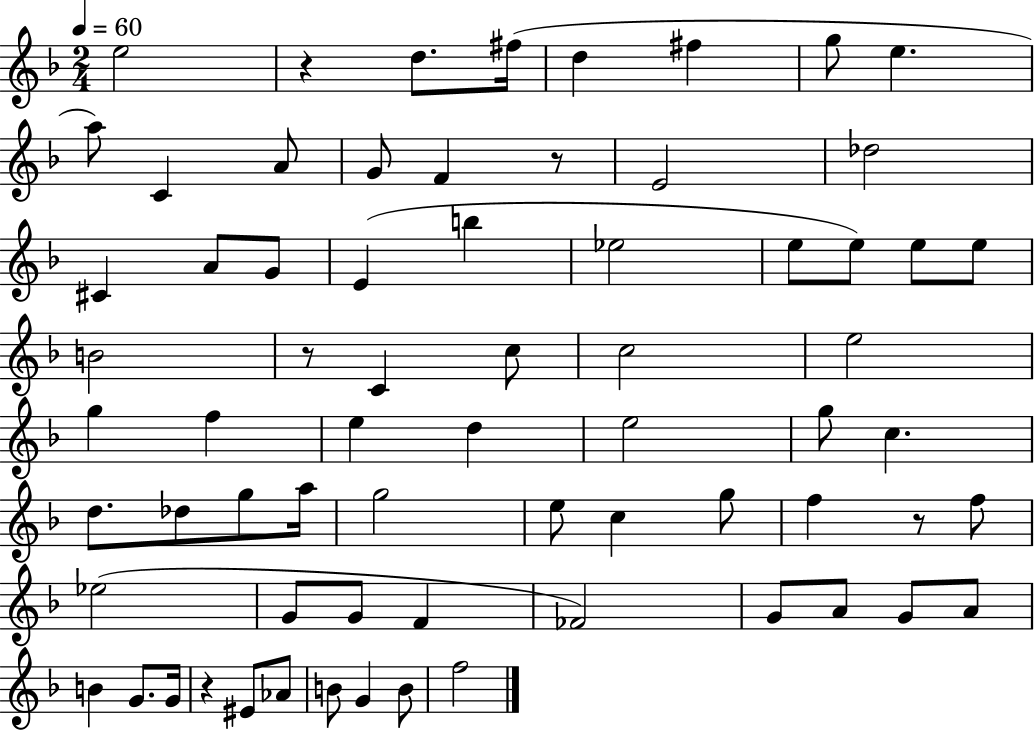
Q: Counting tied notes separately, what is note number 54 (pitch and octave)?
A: G4